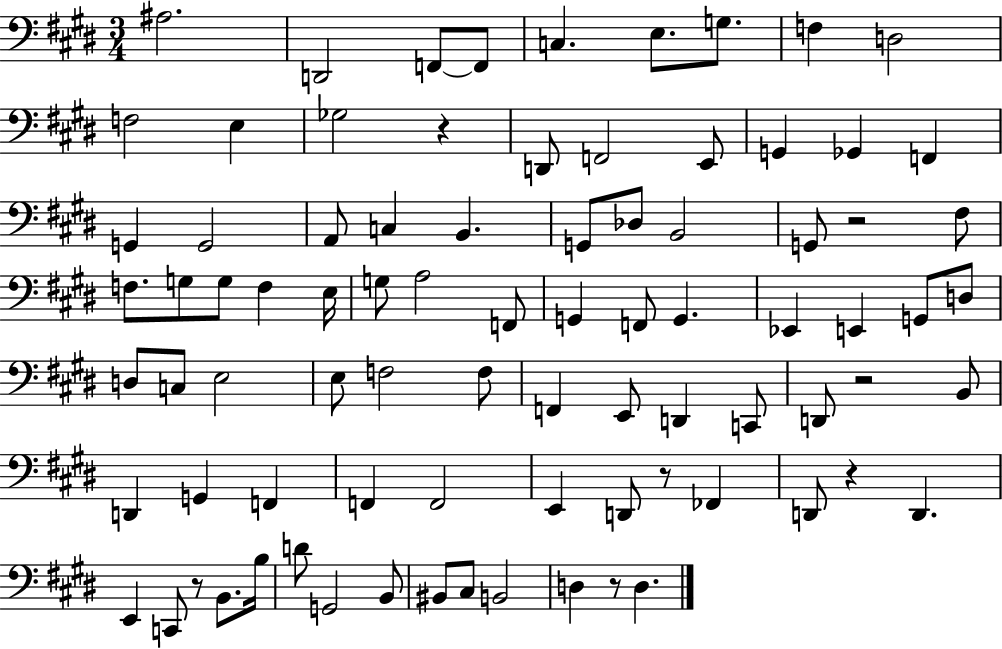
{
  \clef bass
  \numericTimeSignature
  \time 3/4
  \key e \major
  ais2. | d,2 f,8~ f,8 | c4. e8. g8. | f4 d2 | \break f2 e4 | ges2 r4 | d,8 f,2 e,8 | g,4 ges,4 f,4 | \break g,4 g,2 | a,8 c4 b,4. | g,8 des8 b,2 | g,8 r2 fis8 | \break f8. g8 g8 f4 e16 | g8 a2 f,8 | g,4 f,8 g,4. | ees,4 e,4 g,8 d8 | \break d8 c8 e2 | e8 f2 f8 | f,4 e,8 d,4 c,8 | d,8 r2 b,8 | \break d,4 g,4 f,4 | f,4 f,2 | e,4 d,8 r8 fes,4 | d,8 r4 d,4. | \break e,4 c,8 r8 b,8. b16 | d'8 g,2 b,8 | bis,8 cis8 b,2 | d4 r8 d4. | \break \bar "|."
}